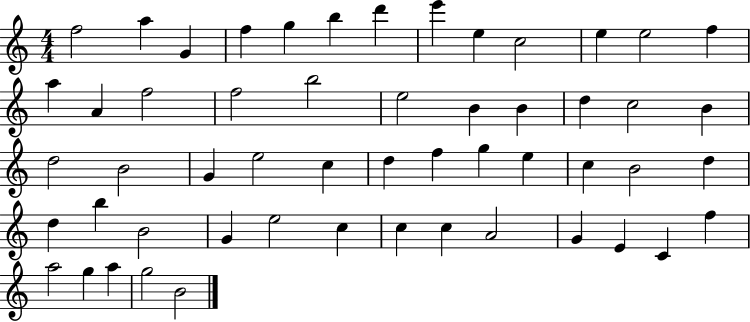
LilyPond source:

{
  \clef treble
  \numericTimeSignature
  \time 4/4
  \key c \major
  f''2 a''4 g'4 | f''4 g''4 b''4 d'''4 | e'''4 e''4 c''2 | e''4 e''2 f''4 | \break a''4 a'4 f''2 | f''2 b''2 | e''2 b'4 b'4 | d''4 c''2 b'4 | \break d''2 b'2 | g'4 e''2 c''4 | d''4 f''4 g''4 e''4 | c''4 b'2 d''4 | \break d''4 b''4 b'2 | g'4 e''2 c''4 | c''4 c''4 a'2 | g'4 e'4 c'4 f''4 | \break a''2 g''4 a''4 | g''2 b'2 | \bar "|."
}